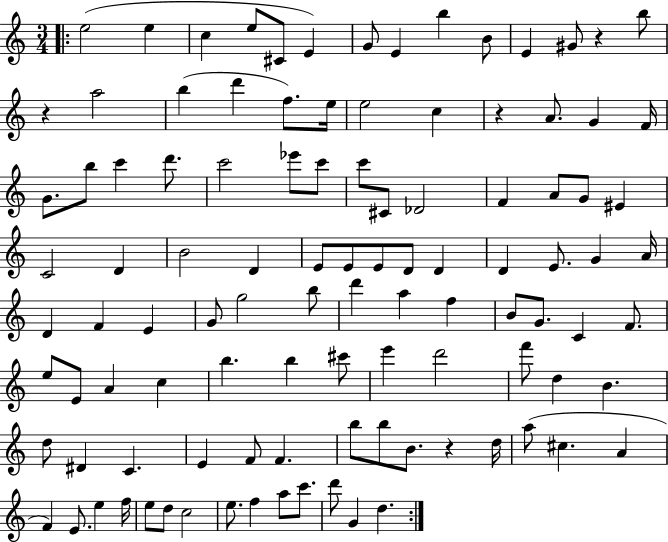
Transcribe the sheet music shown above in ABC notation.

X:1
T:
M:3/4
L:1/8
K:C
|: (e4 e2 | c2 e ^C E2) | G E2 b2 B | E2 ^G z2 b |
z2 a4 | (b2 d'2 f3/2) e/2 | e4 c2 | z2 A3/2 G2 F/2 |
G3/2 b c'2 d'3/2 | c'4 _e' c' | c' ^C _D4 | F2 A G ^E2 |
C4 D2 | B4 D2 | E E E D D2 | D2 E3/2 G2 A/2 |
D2 F2 E2 | G g4 b | d'2 a2 f2 | B G3/2 C2 F3/2 |
e E A2 c2 | b3 b2 ^c' | e'2 d'4 | f' d2 B3 |
d ^D2 C3 | E2 F F3 | b b B3/2 z2 d/2 | (a ^c3 A2 |
F2) E3/2 e2 f/2 | e d c4 | e3/2 f2 a c'3/2 | d' G2 d3 :|